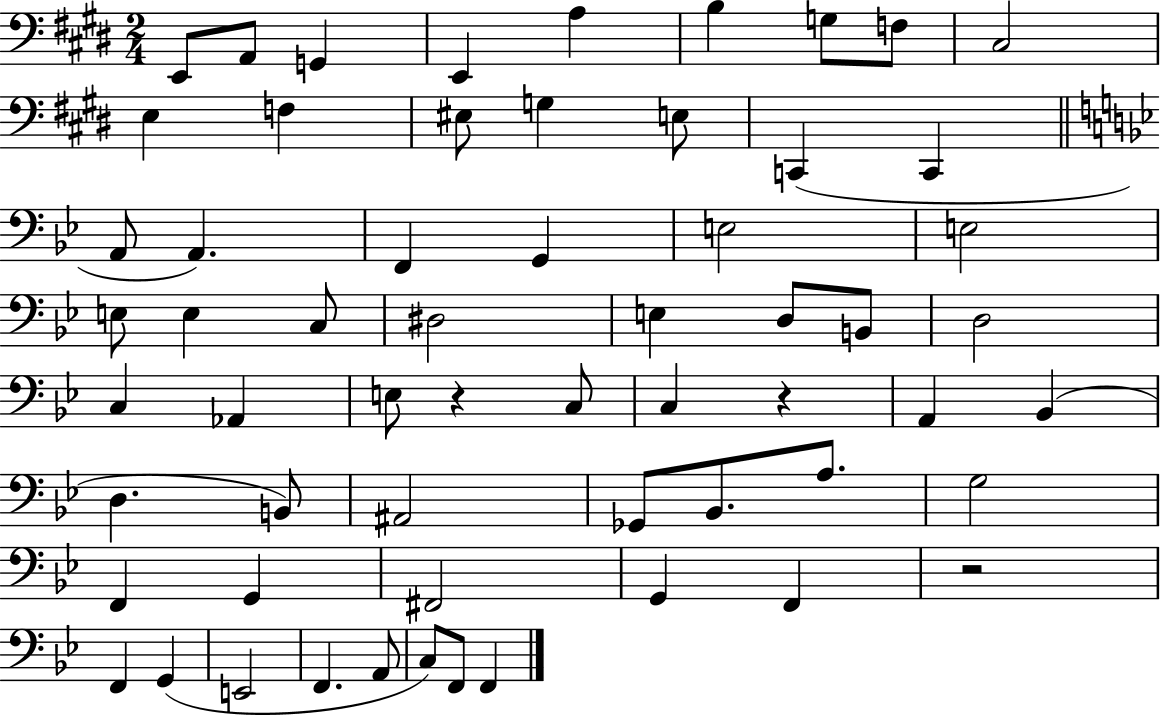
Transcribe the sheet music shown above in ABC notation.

X:1
T:
M:2/4
L:1/8
K:E clef=bass
E,, A,, =G,,2 | E,,2 A,2 | B,2 =G, =F, | C,4 |
E,2 =F,2 | ^E, =G,2 =E, | (=C,,2 =C,,2 ||
K:Gm clef=bass
A,, A,,3) | F,,2 G,,2 | =E,4 | =E,4 |
=E, =E,2 C, | ^D,4 | =E,2 D, =B,, | D,4 |
C,2 _A,,2 | =E, z2 C, | C,2 z2 | A,,2 (B,,2 |
D,3 =B,,) | ^A,,4 | _G,, B,,3/2 A,3/2 | G,4 |
F,,2 G,,2 | ^F,,4 | G,,2 F,,2 | z4 |
F,,2 (G,,2 | =E,,4 | F,,3 A,, | C,) F,, F,,2 |]